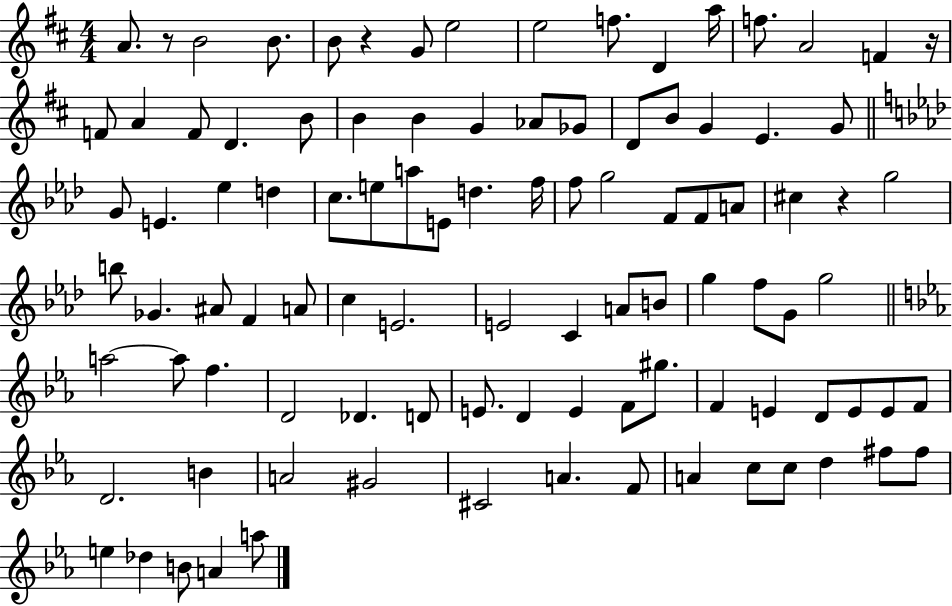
A4/e. R/e B4/h B4/e. B4/e R/q G4/e E5/h E5/h F5/e. D4/q A5/s F5/e. A4/h F4/q R/s F4/e A4/q F4/e D4/q. B4/e B4/q B4/q G4/q Ab4/e Gb4/e D4/e B4/e G4/q E4/q. G4/e G4/e E4/q. Eb5/q D5/q C5/e. E5/e A5/e E4/e D5/q. F5/s F5/e G5/h F4/e F4/e A4/e C#5/q R/q G5/h B5/e Gb4/q. A#4/e F4/q A4/e C5/q E4/h. E4/h C4/q A4/e B4/e G5/q F5/e G4/e G5/h A5/h A5/e F5/q. D4/h Db4/q. D4/e E4/e. D4/q E4/q F4/e G#5/e. F4/q E4/q D4/e E4/e E4/e F4/e D4/h. B4/q A4/h G#4/h C#4/h A4/q. F4/e A4/q C5/e C5/e D5/q F#5/e F#5/e E5/q Db5/q B4/e A4/q A5/e